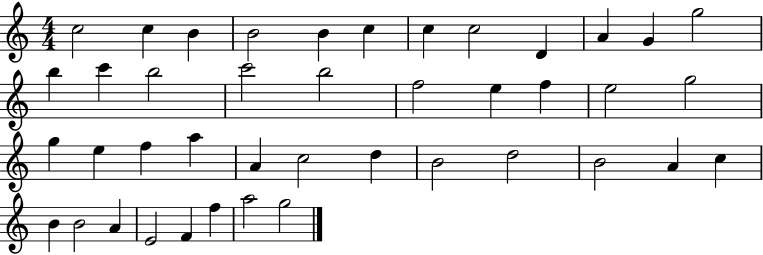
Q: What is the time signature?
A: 4/4